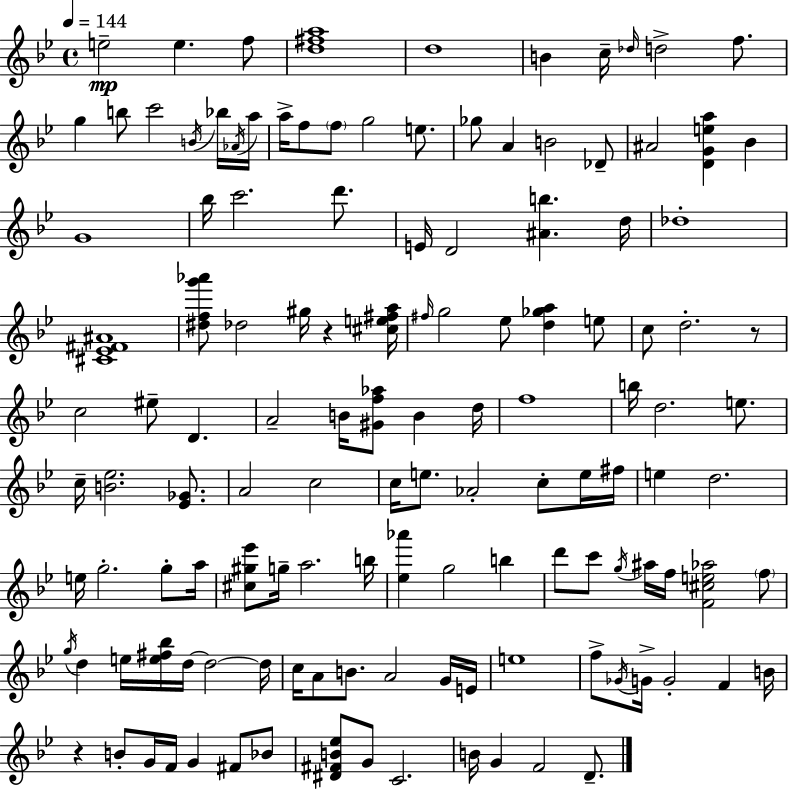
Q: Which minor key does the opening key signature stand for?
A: G minor